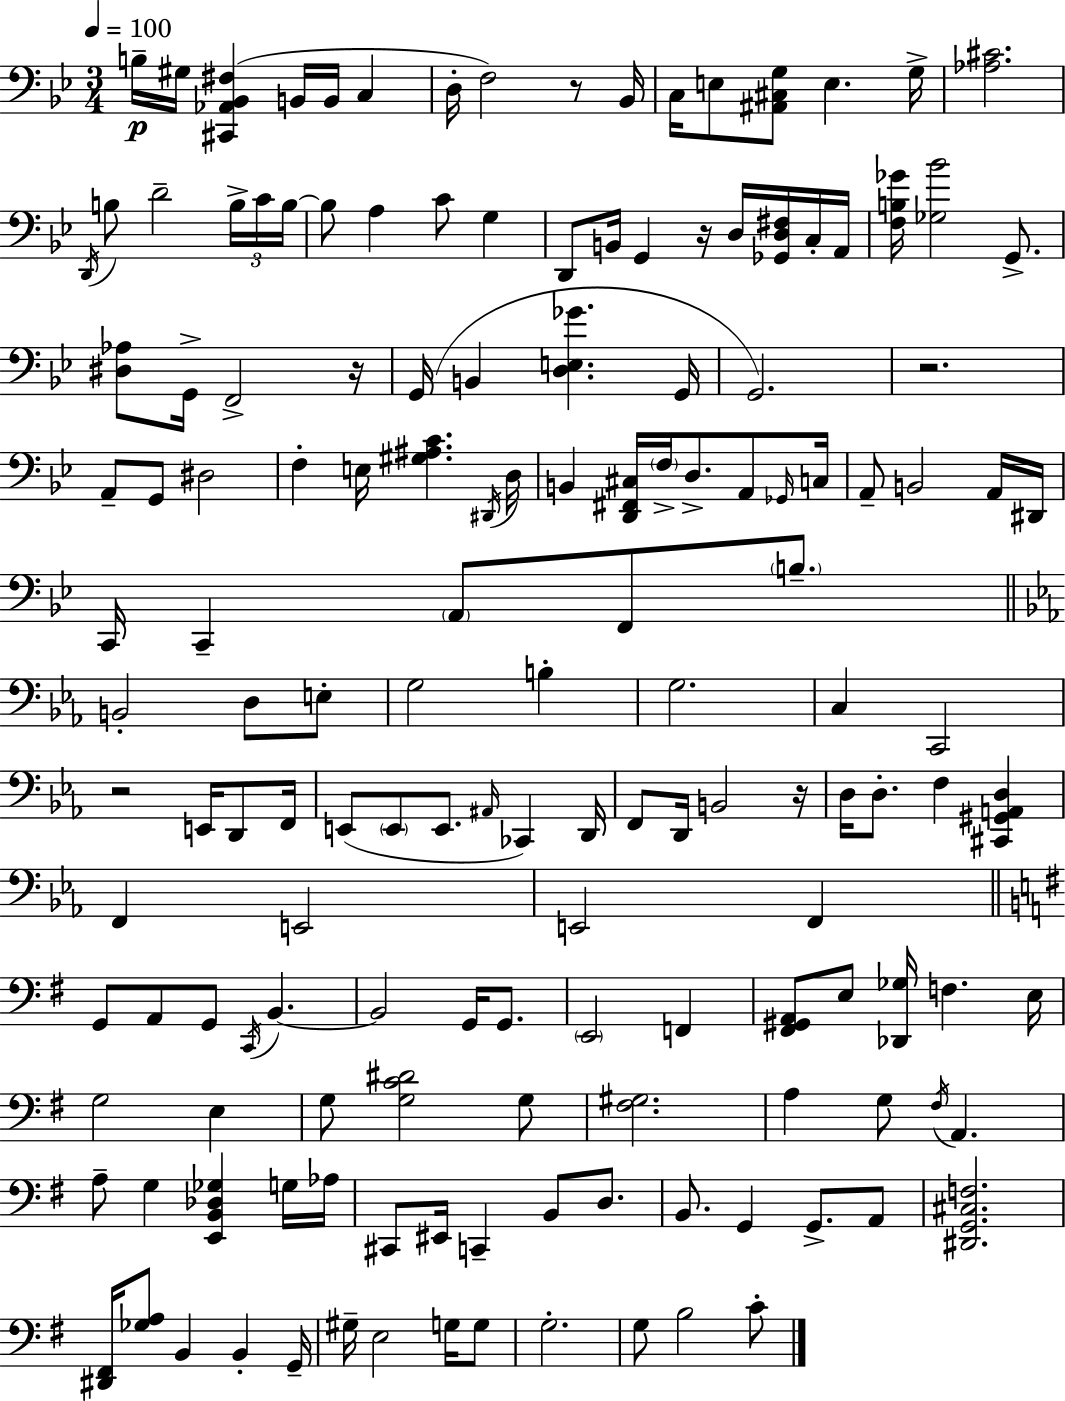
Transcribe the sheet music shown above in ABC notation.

X:1
T:
M:3/4
L:1/8
Q:1/4=100
K:Bb clef=bass
!p!!tenuto!=B,/2 ^G,/2 ([^C,,_A,,_B,,^F,]2 =B,,/2 =B,,/2 =C,2 | .D,/2 F,4) z B,,/2 | C,/2 =E, [^A,,^C,G,] =E,3 !accent!G,/2 | [_A,^C]6 |
{/D,,/2} =B, !tenuto!D4 (3!accent!=B,/2 C/2 =B,/2- | =B, A,2 C G,2 | D,, =B,,/2 G,,2 z/2 D,/2 [_G,,D,^F,]/2 .C,/2 A,,/2 | [F,=B,_G]/2 [_G,_B]4 !accent!=G,,3/2 |
[^D,_A,] !accent!G,,/2 !accent!F,,4 z/2 | (G,,/2 =B,,2 [D,=E,_G]3 =G,,/2 | G,,6) | z6 |
!tenuto!A,, G,, ^D,4 | .F,2 =E,/2 [^G,^A,C]3 {/^D,,/2} =D,/2 | =B,,2 [D,,^F,,^C,]/2 !accent!=F,/2 !accent!D,3/2 A,, {_G,,/2} =C,/2 | !tenuto!A,, =B,,4 A,,/2 ^D,,/2 |
C,,/2 !tenuto!C,,2 A,, F,, !tenuto!=B,3/2 ||
K:Eb clef=bass
.=B,,4 D, .=E, | G,4 .=B,2 | G,6 | C,2 C,,4 |
z4 =E,,/2 D,, F,,/2 | (=E,, =E,, =E,,3/2 {^A,,/2} _C,,2) D,,/2 | F,, D,,/2 =B,,4 z/2 | D,/2 .D,3/2 F,2 [^C,,^G,,=A,,D,]2 |
F,,2 =E,,4 | =E,,4 F,,2 ||
K:G clef=bass
G,, A,, G,, {/C,,/2} B,,3- | B,,4 G,,/2 G,,3/2 | E,,4 =F,,2 | [F,,^G,,A,,] E, [_D,,_G,]/2 =F,3 E,/2 |
G,4 E,2 | G, [G,C^D]4 G, | [F,^G,]6 | A,2 G, {/F,/2} A,,3 |
!tenuto!A, G,2 [E,,B,,_D,_G,]2 =G,/2 _A,/2 | ^C,, ^E,,/2 !tenuto!=C,,2 B,, D,3/2 | B,,3/2 G,,2 !accent!G,,3/2 A,, | [^D,,G,,^C,=F,]6 |
[^D,,F,,]/2 [_G,A,] B,,2 .B,,2 !tenuto!=G,,/2 | !tenuto!^G,/2 E,4 =G,/2 =G, | .G,6 | G, B,4 .C |]